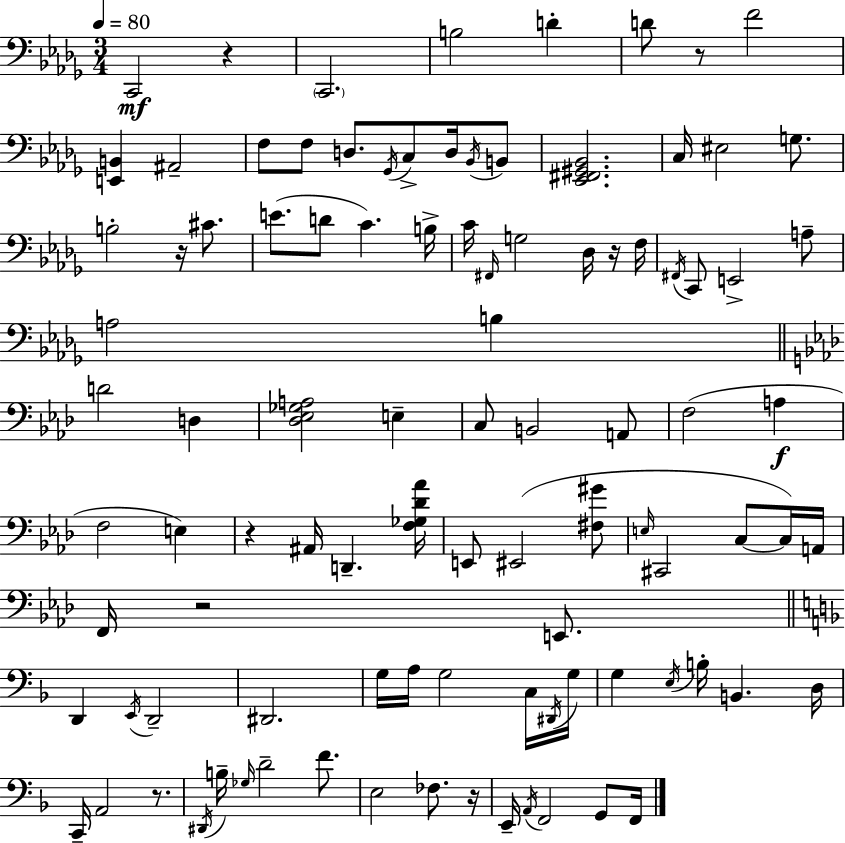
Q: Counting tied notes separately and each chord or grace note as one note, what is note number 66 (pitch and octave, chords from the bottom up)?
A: G3